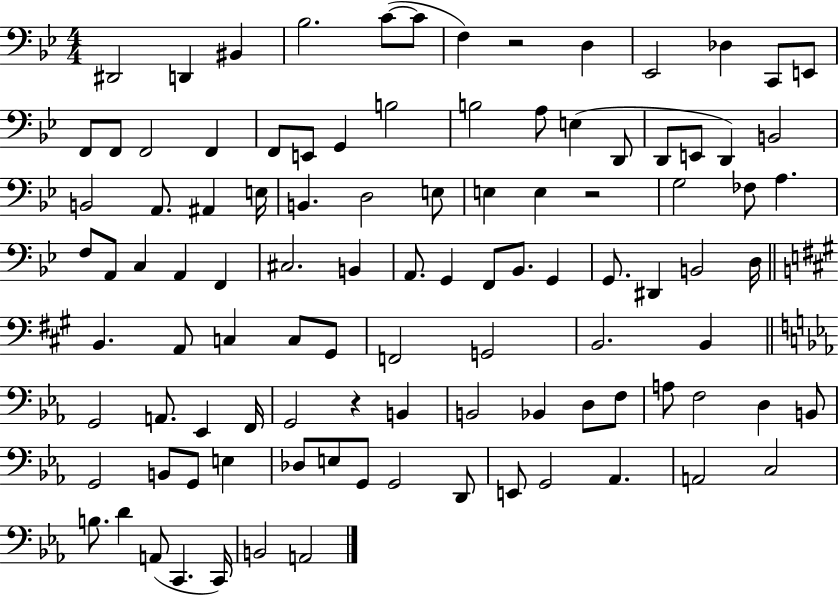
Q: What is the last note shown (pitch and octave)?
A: A2